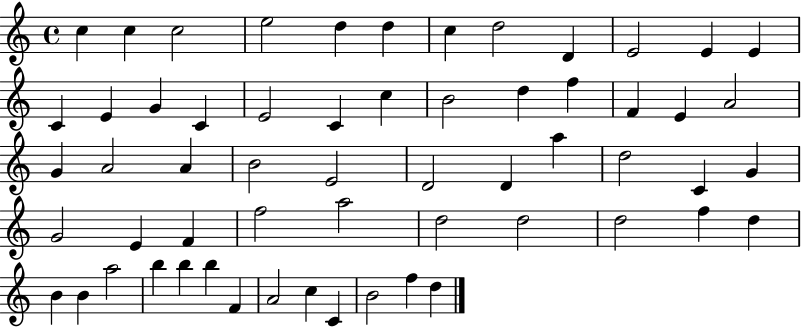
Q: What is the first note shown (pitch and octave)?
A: C5